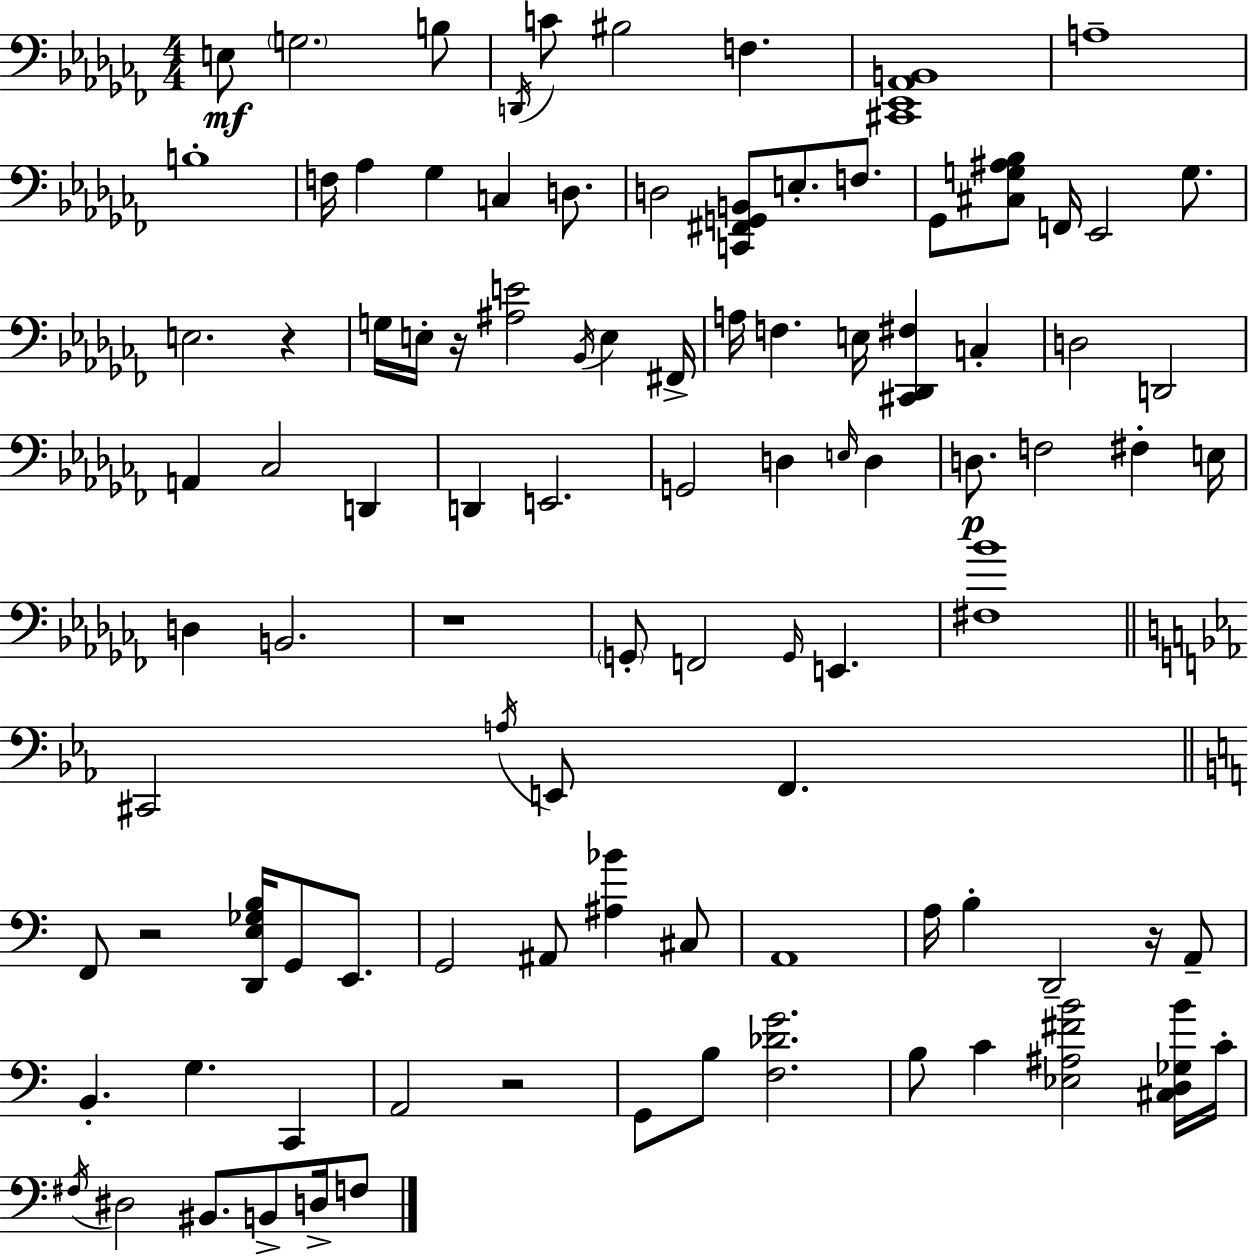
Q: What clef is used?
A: bass